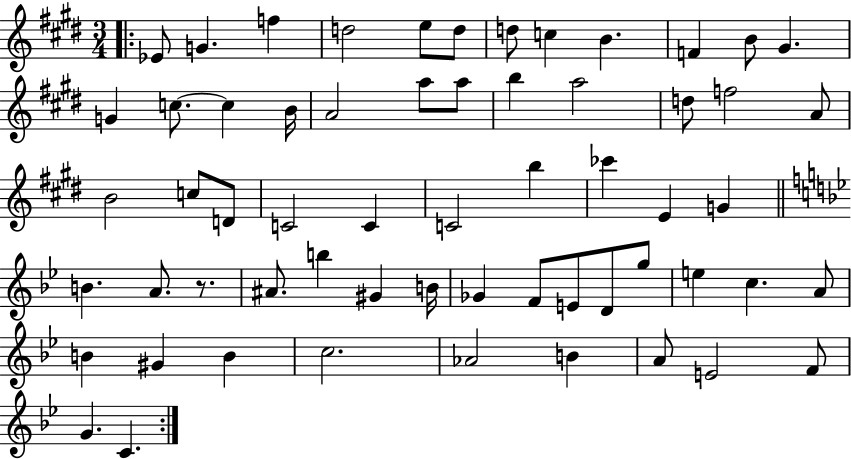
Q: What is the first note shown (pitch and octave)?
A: Eb4